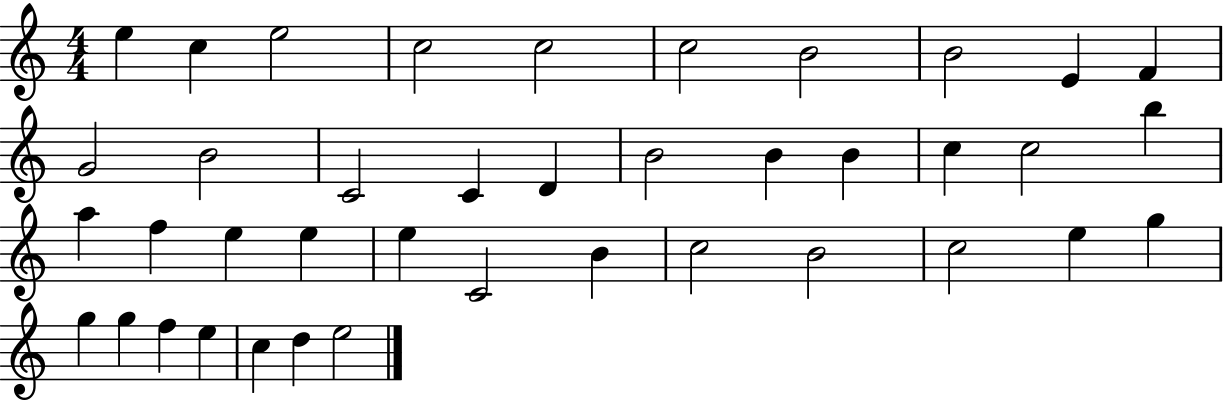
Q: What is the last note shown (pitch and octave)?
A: E5